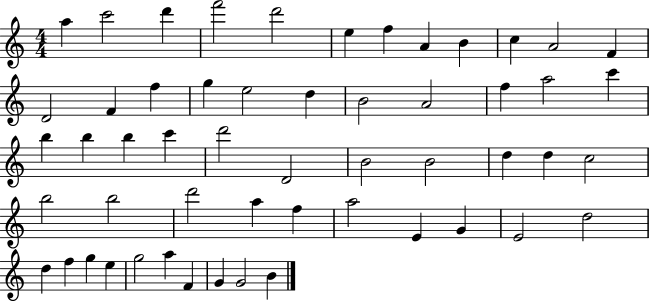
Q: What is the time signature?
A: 4/4